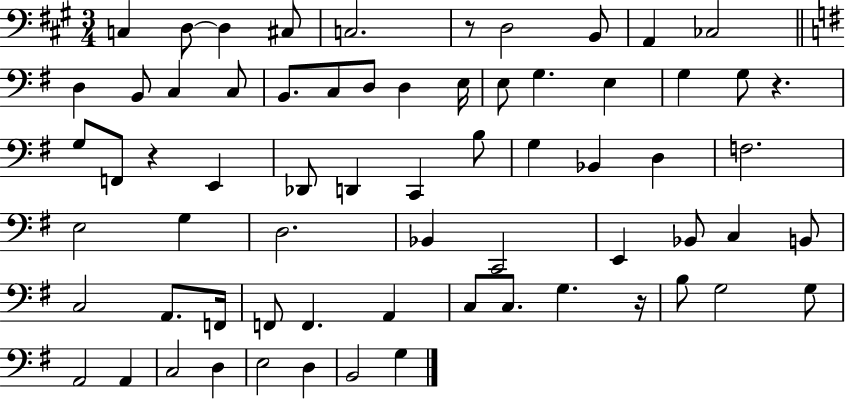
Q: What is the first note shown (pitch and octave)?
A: C3